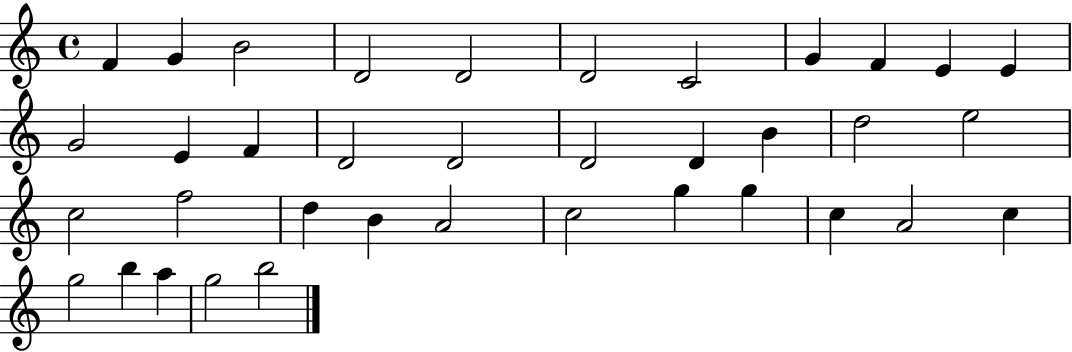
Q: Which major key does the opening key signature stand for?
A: C major